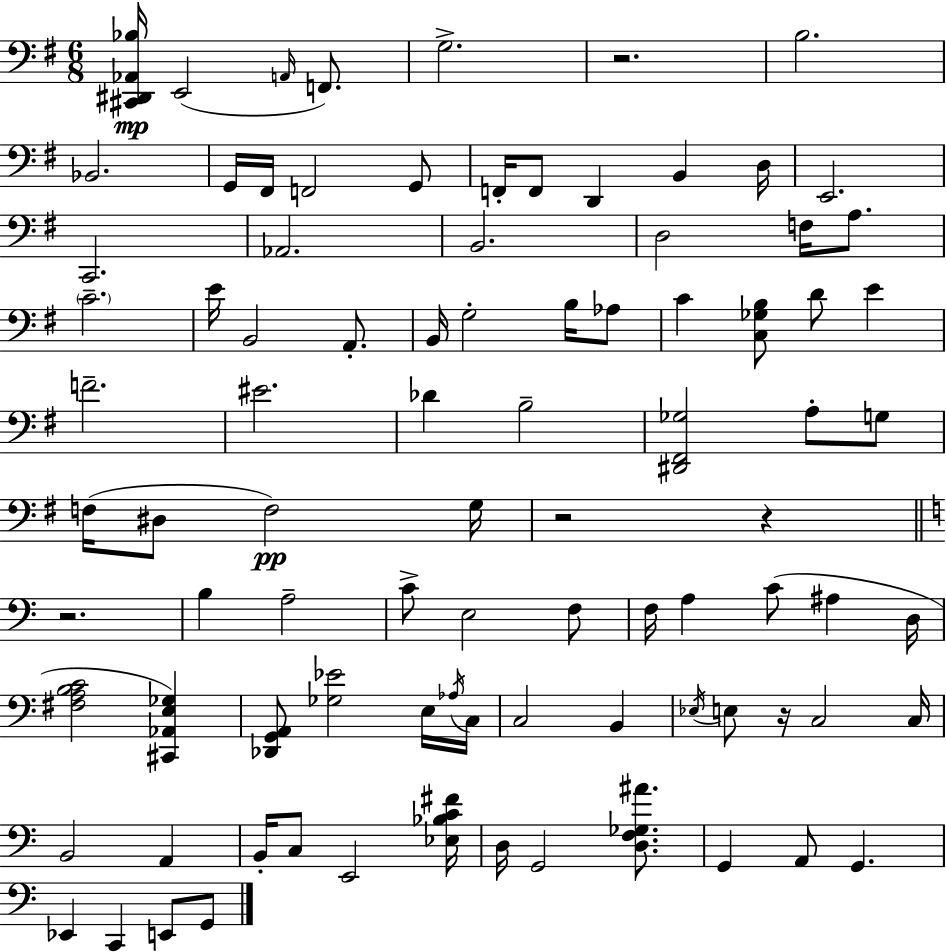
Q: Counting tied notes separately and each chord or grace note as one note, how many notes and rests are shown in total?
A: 90